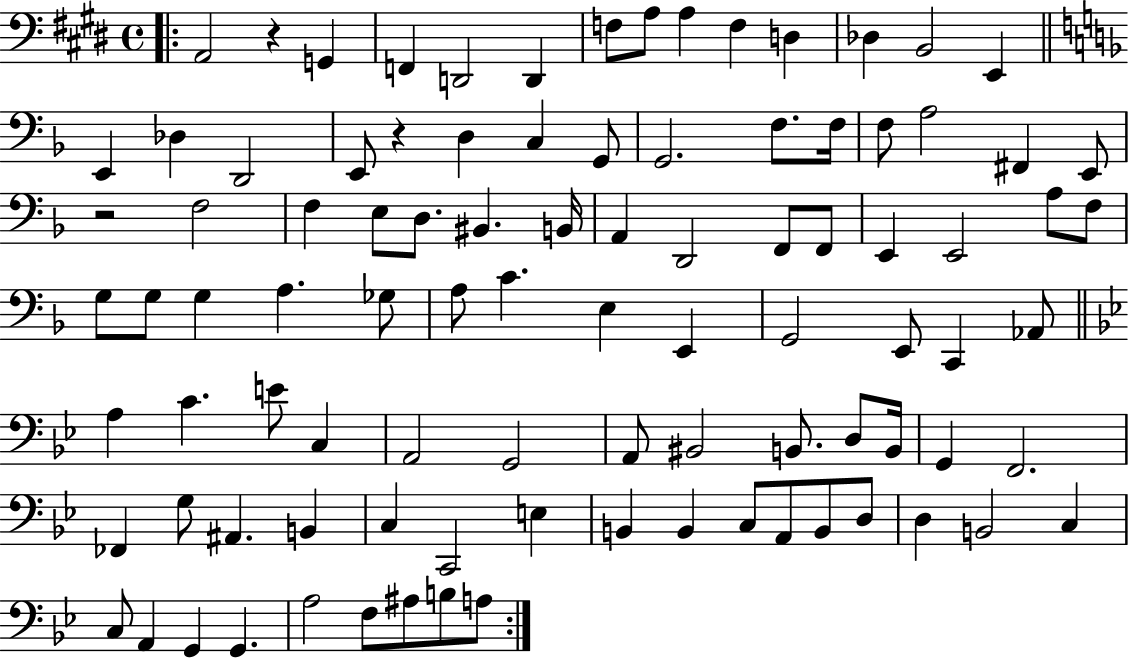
A2/h R/q G2/q F2/q D2/h D2/q F3/e A3/e A3/q F3/q D3/q Db3/q B2/h E2/q E2/q Db3/q D2/h E2/e R/q D3/q C3/q G2/e G2/h. F3/e. F3/s F3/e A3/h F#2/q E2/e R/h F3/h F3/q E3/e D3/e. B#2/q. B2/s A2/q D2/h F2/e F2/e E2/q E2/h A3/e F3/e G3/e G3/e G3/q A3/q. Gb3/e A3/e C4/q. E3/q E2/q G2/h E2/e C2/q Ab2/e A3/q C4/q. E4/e C3/q A2/h G2/h A2/e B#2/h B2/e. D3/e B2/s G2/q F2/h. Fb2/q G3/e A#2/q. B2/q C3/q C2/h E3/q B2/q B2/q C3/e A2/e B2/e D3/e D3/q B2/h C3/q C3/e A2/q G2/q G2/q. A3/h F3/e A#3/e B3/e A3/e